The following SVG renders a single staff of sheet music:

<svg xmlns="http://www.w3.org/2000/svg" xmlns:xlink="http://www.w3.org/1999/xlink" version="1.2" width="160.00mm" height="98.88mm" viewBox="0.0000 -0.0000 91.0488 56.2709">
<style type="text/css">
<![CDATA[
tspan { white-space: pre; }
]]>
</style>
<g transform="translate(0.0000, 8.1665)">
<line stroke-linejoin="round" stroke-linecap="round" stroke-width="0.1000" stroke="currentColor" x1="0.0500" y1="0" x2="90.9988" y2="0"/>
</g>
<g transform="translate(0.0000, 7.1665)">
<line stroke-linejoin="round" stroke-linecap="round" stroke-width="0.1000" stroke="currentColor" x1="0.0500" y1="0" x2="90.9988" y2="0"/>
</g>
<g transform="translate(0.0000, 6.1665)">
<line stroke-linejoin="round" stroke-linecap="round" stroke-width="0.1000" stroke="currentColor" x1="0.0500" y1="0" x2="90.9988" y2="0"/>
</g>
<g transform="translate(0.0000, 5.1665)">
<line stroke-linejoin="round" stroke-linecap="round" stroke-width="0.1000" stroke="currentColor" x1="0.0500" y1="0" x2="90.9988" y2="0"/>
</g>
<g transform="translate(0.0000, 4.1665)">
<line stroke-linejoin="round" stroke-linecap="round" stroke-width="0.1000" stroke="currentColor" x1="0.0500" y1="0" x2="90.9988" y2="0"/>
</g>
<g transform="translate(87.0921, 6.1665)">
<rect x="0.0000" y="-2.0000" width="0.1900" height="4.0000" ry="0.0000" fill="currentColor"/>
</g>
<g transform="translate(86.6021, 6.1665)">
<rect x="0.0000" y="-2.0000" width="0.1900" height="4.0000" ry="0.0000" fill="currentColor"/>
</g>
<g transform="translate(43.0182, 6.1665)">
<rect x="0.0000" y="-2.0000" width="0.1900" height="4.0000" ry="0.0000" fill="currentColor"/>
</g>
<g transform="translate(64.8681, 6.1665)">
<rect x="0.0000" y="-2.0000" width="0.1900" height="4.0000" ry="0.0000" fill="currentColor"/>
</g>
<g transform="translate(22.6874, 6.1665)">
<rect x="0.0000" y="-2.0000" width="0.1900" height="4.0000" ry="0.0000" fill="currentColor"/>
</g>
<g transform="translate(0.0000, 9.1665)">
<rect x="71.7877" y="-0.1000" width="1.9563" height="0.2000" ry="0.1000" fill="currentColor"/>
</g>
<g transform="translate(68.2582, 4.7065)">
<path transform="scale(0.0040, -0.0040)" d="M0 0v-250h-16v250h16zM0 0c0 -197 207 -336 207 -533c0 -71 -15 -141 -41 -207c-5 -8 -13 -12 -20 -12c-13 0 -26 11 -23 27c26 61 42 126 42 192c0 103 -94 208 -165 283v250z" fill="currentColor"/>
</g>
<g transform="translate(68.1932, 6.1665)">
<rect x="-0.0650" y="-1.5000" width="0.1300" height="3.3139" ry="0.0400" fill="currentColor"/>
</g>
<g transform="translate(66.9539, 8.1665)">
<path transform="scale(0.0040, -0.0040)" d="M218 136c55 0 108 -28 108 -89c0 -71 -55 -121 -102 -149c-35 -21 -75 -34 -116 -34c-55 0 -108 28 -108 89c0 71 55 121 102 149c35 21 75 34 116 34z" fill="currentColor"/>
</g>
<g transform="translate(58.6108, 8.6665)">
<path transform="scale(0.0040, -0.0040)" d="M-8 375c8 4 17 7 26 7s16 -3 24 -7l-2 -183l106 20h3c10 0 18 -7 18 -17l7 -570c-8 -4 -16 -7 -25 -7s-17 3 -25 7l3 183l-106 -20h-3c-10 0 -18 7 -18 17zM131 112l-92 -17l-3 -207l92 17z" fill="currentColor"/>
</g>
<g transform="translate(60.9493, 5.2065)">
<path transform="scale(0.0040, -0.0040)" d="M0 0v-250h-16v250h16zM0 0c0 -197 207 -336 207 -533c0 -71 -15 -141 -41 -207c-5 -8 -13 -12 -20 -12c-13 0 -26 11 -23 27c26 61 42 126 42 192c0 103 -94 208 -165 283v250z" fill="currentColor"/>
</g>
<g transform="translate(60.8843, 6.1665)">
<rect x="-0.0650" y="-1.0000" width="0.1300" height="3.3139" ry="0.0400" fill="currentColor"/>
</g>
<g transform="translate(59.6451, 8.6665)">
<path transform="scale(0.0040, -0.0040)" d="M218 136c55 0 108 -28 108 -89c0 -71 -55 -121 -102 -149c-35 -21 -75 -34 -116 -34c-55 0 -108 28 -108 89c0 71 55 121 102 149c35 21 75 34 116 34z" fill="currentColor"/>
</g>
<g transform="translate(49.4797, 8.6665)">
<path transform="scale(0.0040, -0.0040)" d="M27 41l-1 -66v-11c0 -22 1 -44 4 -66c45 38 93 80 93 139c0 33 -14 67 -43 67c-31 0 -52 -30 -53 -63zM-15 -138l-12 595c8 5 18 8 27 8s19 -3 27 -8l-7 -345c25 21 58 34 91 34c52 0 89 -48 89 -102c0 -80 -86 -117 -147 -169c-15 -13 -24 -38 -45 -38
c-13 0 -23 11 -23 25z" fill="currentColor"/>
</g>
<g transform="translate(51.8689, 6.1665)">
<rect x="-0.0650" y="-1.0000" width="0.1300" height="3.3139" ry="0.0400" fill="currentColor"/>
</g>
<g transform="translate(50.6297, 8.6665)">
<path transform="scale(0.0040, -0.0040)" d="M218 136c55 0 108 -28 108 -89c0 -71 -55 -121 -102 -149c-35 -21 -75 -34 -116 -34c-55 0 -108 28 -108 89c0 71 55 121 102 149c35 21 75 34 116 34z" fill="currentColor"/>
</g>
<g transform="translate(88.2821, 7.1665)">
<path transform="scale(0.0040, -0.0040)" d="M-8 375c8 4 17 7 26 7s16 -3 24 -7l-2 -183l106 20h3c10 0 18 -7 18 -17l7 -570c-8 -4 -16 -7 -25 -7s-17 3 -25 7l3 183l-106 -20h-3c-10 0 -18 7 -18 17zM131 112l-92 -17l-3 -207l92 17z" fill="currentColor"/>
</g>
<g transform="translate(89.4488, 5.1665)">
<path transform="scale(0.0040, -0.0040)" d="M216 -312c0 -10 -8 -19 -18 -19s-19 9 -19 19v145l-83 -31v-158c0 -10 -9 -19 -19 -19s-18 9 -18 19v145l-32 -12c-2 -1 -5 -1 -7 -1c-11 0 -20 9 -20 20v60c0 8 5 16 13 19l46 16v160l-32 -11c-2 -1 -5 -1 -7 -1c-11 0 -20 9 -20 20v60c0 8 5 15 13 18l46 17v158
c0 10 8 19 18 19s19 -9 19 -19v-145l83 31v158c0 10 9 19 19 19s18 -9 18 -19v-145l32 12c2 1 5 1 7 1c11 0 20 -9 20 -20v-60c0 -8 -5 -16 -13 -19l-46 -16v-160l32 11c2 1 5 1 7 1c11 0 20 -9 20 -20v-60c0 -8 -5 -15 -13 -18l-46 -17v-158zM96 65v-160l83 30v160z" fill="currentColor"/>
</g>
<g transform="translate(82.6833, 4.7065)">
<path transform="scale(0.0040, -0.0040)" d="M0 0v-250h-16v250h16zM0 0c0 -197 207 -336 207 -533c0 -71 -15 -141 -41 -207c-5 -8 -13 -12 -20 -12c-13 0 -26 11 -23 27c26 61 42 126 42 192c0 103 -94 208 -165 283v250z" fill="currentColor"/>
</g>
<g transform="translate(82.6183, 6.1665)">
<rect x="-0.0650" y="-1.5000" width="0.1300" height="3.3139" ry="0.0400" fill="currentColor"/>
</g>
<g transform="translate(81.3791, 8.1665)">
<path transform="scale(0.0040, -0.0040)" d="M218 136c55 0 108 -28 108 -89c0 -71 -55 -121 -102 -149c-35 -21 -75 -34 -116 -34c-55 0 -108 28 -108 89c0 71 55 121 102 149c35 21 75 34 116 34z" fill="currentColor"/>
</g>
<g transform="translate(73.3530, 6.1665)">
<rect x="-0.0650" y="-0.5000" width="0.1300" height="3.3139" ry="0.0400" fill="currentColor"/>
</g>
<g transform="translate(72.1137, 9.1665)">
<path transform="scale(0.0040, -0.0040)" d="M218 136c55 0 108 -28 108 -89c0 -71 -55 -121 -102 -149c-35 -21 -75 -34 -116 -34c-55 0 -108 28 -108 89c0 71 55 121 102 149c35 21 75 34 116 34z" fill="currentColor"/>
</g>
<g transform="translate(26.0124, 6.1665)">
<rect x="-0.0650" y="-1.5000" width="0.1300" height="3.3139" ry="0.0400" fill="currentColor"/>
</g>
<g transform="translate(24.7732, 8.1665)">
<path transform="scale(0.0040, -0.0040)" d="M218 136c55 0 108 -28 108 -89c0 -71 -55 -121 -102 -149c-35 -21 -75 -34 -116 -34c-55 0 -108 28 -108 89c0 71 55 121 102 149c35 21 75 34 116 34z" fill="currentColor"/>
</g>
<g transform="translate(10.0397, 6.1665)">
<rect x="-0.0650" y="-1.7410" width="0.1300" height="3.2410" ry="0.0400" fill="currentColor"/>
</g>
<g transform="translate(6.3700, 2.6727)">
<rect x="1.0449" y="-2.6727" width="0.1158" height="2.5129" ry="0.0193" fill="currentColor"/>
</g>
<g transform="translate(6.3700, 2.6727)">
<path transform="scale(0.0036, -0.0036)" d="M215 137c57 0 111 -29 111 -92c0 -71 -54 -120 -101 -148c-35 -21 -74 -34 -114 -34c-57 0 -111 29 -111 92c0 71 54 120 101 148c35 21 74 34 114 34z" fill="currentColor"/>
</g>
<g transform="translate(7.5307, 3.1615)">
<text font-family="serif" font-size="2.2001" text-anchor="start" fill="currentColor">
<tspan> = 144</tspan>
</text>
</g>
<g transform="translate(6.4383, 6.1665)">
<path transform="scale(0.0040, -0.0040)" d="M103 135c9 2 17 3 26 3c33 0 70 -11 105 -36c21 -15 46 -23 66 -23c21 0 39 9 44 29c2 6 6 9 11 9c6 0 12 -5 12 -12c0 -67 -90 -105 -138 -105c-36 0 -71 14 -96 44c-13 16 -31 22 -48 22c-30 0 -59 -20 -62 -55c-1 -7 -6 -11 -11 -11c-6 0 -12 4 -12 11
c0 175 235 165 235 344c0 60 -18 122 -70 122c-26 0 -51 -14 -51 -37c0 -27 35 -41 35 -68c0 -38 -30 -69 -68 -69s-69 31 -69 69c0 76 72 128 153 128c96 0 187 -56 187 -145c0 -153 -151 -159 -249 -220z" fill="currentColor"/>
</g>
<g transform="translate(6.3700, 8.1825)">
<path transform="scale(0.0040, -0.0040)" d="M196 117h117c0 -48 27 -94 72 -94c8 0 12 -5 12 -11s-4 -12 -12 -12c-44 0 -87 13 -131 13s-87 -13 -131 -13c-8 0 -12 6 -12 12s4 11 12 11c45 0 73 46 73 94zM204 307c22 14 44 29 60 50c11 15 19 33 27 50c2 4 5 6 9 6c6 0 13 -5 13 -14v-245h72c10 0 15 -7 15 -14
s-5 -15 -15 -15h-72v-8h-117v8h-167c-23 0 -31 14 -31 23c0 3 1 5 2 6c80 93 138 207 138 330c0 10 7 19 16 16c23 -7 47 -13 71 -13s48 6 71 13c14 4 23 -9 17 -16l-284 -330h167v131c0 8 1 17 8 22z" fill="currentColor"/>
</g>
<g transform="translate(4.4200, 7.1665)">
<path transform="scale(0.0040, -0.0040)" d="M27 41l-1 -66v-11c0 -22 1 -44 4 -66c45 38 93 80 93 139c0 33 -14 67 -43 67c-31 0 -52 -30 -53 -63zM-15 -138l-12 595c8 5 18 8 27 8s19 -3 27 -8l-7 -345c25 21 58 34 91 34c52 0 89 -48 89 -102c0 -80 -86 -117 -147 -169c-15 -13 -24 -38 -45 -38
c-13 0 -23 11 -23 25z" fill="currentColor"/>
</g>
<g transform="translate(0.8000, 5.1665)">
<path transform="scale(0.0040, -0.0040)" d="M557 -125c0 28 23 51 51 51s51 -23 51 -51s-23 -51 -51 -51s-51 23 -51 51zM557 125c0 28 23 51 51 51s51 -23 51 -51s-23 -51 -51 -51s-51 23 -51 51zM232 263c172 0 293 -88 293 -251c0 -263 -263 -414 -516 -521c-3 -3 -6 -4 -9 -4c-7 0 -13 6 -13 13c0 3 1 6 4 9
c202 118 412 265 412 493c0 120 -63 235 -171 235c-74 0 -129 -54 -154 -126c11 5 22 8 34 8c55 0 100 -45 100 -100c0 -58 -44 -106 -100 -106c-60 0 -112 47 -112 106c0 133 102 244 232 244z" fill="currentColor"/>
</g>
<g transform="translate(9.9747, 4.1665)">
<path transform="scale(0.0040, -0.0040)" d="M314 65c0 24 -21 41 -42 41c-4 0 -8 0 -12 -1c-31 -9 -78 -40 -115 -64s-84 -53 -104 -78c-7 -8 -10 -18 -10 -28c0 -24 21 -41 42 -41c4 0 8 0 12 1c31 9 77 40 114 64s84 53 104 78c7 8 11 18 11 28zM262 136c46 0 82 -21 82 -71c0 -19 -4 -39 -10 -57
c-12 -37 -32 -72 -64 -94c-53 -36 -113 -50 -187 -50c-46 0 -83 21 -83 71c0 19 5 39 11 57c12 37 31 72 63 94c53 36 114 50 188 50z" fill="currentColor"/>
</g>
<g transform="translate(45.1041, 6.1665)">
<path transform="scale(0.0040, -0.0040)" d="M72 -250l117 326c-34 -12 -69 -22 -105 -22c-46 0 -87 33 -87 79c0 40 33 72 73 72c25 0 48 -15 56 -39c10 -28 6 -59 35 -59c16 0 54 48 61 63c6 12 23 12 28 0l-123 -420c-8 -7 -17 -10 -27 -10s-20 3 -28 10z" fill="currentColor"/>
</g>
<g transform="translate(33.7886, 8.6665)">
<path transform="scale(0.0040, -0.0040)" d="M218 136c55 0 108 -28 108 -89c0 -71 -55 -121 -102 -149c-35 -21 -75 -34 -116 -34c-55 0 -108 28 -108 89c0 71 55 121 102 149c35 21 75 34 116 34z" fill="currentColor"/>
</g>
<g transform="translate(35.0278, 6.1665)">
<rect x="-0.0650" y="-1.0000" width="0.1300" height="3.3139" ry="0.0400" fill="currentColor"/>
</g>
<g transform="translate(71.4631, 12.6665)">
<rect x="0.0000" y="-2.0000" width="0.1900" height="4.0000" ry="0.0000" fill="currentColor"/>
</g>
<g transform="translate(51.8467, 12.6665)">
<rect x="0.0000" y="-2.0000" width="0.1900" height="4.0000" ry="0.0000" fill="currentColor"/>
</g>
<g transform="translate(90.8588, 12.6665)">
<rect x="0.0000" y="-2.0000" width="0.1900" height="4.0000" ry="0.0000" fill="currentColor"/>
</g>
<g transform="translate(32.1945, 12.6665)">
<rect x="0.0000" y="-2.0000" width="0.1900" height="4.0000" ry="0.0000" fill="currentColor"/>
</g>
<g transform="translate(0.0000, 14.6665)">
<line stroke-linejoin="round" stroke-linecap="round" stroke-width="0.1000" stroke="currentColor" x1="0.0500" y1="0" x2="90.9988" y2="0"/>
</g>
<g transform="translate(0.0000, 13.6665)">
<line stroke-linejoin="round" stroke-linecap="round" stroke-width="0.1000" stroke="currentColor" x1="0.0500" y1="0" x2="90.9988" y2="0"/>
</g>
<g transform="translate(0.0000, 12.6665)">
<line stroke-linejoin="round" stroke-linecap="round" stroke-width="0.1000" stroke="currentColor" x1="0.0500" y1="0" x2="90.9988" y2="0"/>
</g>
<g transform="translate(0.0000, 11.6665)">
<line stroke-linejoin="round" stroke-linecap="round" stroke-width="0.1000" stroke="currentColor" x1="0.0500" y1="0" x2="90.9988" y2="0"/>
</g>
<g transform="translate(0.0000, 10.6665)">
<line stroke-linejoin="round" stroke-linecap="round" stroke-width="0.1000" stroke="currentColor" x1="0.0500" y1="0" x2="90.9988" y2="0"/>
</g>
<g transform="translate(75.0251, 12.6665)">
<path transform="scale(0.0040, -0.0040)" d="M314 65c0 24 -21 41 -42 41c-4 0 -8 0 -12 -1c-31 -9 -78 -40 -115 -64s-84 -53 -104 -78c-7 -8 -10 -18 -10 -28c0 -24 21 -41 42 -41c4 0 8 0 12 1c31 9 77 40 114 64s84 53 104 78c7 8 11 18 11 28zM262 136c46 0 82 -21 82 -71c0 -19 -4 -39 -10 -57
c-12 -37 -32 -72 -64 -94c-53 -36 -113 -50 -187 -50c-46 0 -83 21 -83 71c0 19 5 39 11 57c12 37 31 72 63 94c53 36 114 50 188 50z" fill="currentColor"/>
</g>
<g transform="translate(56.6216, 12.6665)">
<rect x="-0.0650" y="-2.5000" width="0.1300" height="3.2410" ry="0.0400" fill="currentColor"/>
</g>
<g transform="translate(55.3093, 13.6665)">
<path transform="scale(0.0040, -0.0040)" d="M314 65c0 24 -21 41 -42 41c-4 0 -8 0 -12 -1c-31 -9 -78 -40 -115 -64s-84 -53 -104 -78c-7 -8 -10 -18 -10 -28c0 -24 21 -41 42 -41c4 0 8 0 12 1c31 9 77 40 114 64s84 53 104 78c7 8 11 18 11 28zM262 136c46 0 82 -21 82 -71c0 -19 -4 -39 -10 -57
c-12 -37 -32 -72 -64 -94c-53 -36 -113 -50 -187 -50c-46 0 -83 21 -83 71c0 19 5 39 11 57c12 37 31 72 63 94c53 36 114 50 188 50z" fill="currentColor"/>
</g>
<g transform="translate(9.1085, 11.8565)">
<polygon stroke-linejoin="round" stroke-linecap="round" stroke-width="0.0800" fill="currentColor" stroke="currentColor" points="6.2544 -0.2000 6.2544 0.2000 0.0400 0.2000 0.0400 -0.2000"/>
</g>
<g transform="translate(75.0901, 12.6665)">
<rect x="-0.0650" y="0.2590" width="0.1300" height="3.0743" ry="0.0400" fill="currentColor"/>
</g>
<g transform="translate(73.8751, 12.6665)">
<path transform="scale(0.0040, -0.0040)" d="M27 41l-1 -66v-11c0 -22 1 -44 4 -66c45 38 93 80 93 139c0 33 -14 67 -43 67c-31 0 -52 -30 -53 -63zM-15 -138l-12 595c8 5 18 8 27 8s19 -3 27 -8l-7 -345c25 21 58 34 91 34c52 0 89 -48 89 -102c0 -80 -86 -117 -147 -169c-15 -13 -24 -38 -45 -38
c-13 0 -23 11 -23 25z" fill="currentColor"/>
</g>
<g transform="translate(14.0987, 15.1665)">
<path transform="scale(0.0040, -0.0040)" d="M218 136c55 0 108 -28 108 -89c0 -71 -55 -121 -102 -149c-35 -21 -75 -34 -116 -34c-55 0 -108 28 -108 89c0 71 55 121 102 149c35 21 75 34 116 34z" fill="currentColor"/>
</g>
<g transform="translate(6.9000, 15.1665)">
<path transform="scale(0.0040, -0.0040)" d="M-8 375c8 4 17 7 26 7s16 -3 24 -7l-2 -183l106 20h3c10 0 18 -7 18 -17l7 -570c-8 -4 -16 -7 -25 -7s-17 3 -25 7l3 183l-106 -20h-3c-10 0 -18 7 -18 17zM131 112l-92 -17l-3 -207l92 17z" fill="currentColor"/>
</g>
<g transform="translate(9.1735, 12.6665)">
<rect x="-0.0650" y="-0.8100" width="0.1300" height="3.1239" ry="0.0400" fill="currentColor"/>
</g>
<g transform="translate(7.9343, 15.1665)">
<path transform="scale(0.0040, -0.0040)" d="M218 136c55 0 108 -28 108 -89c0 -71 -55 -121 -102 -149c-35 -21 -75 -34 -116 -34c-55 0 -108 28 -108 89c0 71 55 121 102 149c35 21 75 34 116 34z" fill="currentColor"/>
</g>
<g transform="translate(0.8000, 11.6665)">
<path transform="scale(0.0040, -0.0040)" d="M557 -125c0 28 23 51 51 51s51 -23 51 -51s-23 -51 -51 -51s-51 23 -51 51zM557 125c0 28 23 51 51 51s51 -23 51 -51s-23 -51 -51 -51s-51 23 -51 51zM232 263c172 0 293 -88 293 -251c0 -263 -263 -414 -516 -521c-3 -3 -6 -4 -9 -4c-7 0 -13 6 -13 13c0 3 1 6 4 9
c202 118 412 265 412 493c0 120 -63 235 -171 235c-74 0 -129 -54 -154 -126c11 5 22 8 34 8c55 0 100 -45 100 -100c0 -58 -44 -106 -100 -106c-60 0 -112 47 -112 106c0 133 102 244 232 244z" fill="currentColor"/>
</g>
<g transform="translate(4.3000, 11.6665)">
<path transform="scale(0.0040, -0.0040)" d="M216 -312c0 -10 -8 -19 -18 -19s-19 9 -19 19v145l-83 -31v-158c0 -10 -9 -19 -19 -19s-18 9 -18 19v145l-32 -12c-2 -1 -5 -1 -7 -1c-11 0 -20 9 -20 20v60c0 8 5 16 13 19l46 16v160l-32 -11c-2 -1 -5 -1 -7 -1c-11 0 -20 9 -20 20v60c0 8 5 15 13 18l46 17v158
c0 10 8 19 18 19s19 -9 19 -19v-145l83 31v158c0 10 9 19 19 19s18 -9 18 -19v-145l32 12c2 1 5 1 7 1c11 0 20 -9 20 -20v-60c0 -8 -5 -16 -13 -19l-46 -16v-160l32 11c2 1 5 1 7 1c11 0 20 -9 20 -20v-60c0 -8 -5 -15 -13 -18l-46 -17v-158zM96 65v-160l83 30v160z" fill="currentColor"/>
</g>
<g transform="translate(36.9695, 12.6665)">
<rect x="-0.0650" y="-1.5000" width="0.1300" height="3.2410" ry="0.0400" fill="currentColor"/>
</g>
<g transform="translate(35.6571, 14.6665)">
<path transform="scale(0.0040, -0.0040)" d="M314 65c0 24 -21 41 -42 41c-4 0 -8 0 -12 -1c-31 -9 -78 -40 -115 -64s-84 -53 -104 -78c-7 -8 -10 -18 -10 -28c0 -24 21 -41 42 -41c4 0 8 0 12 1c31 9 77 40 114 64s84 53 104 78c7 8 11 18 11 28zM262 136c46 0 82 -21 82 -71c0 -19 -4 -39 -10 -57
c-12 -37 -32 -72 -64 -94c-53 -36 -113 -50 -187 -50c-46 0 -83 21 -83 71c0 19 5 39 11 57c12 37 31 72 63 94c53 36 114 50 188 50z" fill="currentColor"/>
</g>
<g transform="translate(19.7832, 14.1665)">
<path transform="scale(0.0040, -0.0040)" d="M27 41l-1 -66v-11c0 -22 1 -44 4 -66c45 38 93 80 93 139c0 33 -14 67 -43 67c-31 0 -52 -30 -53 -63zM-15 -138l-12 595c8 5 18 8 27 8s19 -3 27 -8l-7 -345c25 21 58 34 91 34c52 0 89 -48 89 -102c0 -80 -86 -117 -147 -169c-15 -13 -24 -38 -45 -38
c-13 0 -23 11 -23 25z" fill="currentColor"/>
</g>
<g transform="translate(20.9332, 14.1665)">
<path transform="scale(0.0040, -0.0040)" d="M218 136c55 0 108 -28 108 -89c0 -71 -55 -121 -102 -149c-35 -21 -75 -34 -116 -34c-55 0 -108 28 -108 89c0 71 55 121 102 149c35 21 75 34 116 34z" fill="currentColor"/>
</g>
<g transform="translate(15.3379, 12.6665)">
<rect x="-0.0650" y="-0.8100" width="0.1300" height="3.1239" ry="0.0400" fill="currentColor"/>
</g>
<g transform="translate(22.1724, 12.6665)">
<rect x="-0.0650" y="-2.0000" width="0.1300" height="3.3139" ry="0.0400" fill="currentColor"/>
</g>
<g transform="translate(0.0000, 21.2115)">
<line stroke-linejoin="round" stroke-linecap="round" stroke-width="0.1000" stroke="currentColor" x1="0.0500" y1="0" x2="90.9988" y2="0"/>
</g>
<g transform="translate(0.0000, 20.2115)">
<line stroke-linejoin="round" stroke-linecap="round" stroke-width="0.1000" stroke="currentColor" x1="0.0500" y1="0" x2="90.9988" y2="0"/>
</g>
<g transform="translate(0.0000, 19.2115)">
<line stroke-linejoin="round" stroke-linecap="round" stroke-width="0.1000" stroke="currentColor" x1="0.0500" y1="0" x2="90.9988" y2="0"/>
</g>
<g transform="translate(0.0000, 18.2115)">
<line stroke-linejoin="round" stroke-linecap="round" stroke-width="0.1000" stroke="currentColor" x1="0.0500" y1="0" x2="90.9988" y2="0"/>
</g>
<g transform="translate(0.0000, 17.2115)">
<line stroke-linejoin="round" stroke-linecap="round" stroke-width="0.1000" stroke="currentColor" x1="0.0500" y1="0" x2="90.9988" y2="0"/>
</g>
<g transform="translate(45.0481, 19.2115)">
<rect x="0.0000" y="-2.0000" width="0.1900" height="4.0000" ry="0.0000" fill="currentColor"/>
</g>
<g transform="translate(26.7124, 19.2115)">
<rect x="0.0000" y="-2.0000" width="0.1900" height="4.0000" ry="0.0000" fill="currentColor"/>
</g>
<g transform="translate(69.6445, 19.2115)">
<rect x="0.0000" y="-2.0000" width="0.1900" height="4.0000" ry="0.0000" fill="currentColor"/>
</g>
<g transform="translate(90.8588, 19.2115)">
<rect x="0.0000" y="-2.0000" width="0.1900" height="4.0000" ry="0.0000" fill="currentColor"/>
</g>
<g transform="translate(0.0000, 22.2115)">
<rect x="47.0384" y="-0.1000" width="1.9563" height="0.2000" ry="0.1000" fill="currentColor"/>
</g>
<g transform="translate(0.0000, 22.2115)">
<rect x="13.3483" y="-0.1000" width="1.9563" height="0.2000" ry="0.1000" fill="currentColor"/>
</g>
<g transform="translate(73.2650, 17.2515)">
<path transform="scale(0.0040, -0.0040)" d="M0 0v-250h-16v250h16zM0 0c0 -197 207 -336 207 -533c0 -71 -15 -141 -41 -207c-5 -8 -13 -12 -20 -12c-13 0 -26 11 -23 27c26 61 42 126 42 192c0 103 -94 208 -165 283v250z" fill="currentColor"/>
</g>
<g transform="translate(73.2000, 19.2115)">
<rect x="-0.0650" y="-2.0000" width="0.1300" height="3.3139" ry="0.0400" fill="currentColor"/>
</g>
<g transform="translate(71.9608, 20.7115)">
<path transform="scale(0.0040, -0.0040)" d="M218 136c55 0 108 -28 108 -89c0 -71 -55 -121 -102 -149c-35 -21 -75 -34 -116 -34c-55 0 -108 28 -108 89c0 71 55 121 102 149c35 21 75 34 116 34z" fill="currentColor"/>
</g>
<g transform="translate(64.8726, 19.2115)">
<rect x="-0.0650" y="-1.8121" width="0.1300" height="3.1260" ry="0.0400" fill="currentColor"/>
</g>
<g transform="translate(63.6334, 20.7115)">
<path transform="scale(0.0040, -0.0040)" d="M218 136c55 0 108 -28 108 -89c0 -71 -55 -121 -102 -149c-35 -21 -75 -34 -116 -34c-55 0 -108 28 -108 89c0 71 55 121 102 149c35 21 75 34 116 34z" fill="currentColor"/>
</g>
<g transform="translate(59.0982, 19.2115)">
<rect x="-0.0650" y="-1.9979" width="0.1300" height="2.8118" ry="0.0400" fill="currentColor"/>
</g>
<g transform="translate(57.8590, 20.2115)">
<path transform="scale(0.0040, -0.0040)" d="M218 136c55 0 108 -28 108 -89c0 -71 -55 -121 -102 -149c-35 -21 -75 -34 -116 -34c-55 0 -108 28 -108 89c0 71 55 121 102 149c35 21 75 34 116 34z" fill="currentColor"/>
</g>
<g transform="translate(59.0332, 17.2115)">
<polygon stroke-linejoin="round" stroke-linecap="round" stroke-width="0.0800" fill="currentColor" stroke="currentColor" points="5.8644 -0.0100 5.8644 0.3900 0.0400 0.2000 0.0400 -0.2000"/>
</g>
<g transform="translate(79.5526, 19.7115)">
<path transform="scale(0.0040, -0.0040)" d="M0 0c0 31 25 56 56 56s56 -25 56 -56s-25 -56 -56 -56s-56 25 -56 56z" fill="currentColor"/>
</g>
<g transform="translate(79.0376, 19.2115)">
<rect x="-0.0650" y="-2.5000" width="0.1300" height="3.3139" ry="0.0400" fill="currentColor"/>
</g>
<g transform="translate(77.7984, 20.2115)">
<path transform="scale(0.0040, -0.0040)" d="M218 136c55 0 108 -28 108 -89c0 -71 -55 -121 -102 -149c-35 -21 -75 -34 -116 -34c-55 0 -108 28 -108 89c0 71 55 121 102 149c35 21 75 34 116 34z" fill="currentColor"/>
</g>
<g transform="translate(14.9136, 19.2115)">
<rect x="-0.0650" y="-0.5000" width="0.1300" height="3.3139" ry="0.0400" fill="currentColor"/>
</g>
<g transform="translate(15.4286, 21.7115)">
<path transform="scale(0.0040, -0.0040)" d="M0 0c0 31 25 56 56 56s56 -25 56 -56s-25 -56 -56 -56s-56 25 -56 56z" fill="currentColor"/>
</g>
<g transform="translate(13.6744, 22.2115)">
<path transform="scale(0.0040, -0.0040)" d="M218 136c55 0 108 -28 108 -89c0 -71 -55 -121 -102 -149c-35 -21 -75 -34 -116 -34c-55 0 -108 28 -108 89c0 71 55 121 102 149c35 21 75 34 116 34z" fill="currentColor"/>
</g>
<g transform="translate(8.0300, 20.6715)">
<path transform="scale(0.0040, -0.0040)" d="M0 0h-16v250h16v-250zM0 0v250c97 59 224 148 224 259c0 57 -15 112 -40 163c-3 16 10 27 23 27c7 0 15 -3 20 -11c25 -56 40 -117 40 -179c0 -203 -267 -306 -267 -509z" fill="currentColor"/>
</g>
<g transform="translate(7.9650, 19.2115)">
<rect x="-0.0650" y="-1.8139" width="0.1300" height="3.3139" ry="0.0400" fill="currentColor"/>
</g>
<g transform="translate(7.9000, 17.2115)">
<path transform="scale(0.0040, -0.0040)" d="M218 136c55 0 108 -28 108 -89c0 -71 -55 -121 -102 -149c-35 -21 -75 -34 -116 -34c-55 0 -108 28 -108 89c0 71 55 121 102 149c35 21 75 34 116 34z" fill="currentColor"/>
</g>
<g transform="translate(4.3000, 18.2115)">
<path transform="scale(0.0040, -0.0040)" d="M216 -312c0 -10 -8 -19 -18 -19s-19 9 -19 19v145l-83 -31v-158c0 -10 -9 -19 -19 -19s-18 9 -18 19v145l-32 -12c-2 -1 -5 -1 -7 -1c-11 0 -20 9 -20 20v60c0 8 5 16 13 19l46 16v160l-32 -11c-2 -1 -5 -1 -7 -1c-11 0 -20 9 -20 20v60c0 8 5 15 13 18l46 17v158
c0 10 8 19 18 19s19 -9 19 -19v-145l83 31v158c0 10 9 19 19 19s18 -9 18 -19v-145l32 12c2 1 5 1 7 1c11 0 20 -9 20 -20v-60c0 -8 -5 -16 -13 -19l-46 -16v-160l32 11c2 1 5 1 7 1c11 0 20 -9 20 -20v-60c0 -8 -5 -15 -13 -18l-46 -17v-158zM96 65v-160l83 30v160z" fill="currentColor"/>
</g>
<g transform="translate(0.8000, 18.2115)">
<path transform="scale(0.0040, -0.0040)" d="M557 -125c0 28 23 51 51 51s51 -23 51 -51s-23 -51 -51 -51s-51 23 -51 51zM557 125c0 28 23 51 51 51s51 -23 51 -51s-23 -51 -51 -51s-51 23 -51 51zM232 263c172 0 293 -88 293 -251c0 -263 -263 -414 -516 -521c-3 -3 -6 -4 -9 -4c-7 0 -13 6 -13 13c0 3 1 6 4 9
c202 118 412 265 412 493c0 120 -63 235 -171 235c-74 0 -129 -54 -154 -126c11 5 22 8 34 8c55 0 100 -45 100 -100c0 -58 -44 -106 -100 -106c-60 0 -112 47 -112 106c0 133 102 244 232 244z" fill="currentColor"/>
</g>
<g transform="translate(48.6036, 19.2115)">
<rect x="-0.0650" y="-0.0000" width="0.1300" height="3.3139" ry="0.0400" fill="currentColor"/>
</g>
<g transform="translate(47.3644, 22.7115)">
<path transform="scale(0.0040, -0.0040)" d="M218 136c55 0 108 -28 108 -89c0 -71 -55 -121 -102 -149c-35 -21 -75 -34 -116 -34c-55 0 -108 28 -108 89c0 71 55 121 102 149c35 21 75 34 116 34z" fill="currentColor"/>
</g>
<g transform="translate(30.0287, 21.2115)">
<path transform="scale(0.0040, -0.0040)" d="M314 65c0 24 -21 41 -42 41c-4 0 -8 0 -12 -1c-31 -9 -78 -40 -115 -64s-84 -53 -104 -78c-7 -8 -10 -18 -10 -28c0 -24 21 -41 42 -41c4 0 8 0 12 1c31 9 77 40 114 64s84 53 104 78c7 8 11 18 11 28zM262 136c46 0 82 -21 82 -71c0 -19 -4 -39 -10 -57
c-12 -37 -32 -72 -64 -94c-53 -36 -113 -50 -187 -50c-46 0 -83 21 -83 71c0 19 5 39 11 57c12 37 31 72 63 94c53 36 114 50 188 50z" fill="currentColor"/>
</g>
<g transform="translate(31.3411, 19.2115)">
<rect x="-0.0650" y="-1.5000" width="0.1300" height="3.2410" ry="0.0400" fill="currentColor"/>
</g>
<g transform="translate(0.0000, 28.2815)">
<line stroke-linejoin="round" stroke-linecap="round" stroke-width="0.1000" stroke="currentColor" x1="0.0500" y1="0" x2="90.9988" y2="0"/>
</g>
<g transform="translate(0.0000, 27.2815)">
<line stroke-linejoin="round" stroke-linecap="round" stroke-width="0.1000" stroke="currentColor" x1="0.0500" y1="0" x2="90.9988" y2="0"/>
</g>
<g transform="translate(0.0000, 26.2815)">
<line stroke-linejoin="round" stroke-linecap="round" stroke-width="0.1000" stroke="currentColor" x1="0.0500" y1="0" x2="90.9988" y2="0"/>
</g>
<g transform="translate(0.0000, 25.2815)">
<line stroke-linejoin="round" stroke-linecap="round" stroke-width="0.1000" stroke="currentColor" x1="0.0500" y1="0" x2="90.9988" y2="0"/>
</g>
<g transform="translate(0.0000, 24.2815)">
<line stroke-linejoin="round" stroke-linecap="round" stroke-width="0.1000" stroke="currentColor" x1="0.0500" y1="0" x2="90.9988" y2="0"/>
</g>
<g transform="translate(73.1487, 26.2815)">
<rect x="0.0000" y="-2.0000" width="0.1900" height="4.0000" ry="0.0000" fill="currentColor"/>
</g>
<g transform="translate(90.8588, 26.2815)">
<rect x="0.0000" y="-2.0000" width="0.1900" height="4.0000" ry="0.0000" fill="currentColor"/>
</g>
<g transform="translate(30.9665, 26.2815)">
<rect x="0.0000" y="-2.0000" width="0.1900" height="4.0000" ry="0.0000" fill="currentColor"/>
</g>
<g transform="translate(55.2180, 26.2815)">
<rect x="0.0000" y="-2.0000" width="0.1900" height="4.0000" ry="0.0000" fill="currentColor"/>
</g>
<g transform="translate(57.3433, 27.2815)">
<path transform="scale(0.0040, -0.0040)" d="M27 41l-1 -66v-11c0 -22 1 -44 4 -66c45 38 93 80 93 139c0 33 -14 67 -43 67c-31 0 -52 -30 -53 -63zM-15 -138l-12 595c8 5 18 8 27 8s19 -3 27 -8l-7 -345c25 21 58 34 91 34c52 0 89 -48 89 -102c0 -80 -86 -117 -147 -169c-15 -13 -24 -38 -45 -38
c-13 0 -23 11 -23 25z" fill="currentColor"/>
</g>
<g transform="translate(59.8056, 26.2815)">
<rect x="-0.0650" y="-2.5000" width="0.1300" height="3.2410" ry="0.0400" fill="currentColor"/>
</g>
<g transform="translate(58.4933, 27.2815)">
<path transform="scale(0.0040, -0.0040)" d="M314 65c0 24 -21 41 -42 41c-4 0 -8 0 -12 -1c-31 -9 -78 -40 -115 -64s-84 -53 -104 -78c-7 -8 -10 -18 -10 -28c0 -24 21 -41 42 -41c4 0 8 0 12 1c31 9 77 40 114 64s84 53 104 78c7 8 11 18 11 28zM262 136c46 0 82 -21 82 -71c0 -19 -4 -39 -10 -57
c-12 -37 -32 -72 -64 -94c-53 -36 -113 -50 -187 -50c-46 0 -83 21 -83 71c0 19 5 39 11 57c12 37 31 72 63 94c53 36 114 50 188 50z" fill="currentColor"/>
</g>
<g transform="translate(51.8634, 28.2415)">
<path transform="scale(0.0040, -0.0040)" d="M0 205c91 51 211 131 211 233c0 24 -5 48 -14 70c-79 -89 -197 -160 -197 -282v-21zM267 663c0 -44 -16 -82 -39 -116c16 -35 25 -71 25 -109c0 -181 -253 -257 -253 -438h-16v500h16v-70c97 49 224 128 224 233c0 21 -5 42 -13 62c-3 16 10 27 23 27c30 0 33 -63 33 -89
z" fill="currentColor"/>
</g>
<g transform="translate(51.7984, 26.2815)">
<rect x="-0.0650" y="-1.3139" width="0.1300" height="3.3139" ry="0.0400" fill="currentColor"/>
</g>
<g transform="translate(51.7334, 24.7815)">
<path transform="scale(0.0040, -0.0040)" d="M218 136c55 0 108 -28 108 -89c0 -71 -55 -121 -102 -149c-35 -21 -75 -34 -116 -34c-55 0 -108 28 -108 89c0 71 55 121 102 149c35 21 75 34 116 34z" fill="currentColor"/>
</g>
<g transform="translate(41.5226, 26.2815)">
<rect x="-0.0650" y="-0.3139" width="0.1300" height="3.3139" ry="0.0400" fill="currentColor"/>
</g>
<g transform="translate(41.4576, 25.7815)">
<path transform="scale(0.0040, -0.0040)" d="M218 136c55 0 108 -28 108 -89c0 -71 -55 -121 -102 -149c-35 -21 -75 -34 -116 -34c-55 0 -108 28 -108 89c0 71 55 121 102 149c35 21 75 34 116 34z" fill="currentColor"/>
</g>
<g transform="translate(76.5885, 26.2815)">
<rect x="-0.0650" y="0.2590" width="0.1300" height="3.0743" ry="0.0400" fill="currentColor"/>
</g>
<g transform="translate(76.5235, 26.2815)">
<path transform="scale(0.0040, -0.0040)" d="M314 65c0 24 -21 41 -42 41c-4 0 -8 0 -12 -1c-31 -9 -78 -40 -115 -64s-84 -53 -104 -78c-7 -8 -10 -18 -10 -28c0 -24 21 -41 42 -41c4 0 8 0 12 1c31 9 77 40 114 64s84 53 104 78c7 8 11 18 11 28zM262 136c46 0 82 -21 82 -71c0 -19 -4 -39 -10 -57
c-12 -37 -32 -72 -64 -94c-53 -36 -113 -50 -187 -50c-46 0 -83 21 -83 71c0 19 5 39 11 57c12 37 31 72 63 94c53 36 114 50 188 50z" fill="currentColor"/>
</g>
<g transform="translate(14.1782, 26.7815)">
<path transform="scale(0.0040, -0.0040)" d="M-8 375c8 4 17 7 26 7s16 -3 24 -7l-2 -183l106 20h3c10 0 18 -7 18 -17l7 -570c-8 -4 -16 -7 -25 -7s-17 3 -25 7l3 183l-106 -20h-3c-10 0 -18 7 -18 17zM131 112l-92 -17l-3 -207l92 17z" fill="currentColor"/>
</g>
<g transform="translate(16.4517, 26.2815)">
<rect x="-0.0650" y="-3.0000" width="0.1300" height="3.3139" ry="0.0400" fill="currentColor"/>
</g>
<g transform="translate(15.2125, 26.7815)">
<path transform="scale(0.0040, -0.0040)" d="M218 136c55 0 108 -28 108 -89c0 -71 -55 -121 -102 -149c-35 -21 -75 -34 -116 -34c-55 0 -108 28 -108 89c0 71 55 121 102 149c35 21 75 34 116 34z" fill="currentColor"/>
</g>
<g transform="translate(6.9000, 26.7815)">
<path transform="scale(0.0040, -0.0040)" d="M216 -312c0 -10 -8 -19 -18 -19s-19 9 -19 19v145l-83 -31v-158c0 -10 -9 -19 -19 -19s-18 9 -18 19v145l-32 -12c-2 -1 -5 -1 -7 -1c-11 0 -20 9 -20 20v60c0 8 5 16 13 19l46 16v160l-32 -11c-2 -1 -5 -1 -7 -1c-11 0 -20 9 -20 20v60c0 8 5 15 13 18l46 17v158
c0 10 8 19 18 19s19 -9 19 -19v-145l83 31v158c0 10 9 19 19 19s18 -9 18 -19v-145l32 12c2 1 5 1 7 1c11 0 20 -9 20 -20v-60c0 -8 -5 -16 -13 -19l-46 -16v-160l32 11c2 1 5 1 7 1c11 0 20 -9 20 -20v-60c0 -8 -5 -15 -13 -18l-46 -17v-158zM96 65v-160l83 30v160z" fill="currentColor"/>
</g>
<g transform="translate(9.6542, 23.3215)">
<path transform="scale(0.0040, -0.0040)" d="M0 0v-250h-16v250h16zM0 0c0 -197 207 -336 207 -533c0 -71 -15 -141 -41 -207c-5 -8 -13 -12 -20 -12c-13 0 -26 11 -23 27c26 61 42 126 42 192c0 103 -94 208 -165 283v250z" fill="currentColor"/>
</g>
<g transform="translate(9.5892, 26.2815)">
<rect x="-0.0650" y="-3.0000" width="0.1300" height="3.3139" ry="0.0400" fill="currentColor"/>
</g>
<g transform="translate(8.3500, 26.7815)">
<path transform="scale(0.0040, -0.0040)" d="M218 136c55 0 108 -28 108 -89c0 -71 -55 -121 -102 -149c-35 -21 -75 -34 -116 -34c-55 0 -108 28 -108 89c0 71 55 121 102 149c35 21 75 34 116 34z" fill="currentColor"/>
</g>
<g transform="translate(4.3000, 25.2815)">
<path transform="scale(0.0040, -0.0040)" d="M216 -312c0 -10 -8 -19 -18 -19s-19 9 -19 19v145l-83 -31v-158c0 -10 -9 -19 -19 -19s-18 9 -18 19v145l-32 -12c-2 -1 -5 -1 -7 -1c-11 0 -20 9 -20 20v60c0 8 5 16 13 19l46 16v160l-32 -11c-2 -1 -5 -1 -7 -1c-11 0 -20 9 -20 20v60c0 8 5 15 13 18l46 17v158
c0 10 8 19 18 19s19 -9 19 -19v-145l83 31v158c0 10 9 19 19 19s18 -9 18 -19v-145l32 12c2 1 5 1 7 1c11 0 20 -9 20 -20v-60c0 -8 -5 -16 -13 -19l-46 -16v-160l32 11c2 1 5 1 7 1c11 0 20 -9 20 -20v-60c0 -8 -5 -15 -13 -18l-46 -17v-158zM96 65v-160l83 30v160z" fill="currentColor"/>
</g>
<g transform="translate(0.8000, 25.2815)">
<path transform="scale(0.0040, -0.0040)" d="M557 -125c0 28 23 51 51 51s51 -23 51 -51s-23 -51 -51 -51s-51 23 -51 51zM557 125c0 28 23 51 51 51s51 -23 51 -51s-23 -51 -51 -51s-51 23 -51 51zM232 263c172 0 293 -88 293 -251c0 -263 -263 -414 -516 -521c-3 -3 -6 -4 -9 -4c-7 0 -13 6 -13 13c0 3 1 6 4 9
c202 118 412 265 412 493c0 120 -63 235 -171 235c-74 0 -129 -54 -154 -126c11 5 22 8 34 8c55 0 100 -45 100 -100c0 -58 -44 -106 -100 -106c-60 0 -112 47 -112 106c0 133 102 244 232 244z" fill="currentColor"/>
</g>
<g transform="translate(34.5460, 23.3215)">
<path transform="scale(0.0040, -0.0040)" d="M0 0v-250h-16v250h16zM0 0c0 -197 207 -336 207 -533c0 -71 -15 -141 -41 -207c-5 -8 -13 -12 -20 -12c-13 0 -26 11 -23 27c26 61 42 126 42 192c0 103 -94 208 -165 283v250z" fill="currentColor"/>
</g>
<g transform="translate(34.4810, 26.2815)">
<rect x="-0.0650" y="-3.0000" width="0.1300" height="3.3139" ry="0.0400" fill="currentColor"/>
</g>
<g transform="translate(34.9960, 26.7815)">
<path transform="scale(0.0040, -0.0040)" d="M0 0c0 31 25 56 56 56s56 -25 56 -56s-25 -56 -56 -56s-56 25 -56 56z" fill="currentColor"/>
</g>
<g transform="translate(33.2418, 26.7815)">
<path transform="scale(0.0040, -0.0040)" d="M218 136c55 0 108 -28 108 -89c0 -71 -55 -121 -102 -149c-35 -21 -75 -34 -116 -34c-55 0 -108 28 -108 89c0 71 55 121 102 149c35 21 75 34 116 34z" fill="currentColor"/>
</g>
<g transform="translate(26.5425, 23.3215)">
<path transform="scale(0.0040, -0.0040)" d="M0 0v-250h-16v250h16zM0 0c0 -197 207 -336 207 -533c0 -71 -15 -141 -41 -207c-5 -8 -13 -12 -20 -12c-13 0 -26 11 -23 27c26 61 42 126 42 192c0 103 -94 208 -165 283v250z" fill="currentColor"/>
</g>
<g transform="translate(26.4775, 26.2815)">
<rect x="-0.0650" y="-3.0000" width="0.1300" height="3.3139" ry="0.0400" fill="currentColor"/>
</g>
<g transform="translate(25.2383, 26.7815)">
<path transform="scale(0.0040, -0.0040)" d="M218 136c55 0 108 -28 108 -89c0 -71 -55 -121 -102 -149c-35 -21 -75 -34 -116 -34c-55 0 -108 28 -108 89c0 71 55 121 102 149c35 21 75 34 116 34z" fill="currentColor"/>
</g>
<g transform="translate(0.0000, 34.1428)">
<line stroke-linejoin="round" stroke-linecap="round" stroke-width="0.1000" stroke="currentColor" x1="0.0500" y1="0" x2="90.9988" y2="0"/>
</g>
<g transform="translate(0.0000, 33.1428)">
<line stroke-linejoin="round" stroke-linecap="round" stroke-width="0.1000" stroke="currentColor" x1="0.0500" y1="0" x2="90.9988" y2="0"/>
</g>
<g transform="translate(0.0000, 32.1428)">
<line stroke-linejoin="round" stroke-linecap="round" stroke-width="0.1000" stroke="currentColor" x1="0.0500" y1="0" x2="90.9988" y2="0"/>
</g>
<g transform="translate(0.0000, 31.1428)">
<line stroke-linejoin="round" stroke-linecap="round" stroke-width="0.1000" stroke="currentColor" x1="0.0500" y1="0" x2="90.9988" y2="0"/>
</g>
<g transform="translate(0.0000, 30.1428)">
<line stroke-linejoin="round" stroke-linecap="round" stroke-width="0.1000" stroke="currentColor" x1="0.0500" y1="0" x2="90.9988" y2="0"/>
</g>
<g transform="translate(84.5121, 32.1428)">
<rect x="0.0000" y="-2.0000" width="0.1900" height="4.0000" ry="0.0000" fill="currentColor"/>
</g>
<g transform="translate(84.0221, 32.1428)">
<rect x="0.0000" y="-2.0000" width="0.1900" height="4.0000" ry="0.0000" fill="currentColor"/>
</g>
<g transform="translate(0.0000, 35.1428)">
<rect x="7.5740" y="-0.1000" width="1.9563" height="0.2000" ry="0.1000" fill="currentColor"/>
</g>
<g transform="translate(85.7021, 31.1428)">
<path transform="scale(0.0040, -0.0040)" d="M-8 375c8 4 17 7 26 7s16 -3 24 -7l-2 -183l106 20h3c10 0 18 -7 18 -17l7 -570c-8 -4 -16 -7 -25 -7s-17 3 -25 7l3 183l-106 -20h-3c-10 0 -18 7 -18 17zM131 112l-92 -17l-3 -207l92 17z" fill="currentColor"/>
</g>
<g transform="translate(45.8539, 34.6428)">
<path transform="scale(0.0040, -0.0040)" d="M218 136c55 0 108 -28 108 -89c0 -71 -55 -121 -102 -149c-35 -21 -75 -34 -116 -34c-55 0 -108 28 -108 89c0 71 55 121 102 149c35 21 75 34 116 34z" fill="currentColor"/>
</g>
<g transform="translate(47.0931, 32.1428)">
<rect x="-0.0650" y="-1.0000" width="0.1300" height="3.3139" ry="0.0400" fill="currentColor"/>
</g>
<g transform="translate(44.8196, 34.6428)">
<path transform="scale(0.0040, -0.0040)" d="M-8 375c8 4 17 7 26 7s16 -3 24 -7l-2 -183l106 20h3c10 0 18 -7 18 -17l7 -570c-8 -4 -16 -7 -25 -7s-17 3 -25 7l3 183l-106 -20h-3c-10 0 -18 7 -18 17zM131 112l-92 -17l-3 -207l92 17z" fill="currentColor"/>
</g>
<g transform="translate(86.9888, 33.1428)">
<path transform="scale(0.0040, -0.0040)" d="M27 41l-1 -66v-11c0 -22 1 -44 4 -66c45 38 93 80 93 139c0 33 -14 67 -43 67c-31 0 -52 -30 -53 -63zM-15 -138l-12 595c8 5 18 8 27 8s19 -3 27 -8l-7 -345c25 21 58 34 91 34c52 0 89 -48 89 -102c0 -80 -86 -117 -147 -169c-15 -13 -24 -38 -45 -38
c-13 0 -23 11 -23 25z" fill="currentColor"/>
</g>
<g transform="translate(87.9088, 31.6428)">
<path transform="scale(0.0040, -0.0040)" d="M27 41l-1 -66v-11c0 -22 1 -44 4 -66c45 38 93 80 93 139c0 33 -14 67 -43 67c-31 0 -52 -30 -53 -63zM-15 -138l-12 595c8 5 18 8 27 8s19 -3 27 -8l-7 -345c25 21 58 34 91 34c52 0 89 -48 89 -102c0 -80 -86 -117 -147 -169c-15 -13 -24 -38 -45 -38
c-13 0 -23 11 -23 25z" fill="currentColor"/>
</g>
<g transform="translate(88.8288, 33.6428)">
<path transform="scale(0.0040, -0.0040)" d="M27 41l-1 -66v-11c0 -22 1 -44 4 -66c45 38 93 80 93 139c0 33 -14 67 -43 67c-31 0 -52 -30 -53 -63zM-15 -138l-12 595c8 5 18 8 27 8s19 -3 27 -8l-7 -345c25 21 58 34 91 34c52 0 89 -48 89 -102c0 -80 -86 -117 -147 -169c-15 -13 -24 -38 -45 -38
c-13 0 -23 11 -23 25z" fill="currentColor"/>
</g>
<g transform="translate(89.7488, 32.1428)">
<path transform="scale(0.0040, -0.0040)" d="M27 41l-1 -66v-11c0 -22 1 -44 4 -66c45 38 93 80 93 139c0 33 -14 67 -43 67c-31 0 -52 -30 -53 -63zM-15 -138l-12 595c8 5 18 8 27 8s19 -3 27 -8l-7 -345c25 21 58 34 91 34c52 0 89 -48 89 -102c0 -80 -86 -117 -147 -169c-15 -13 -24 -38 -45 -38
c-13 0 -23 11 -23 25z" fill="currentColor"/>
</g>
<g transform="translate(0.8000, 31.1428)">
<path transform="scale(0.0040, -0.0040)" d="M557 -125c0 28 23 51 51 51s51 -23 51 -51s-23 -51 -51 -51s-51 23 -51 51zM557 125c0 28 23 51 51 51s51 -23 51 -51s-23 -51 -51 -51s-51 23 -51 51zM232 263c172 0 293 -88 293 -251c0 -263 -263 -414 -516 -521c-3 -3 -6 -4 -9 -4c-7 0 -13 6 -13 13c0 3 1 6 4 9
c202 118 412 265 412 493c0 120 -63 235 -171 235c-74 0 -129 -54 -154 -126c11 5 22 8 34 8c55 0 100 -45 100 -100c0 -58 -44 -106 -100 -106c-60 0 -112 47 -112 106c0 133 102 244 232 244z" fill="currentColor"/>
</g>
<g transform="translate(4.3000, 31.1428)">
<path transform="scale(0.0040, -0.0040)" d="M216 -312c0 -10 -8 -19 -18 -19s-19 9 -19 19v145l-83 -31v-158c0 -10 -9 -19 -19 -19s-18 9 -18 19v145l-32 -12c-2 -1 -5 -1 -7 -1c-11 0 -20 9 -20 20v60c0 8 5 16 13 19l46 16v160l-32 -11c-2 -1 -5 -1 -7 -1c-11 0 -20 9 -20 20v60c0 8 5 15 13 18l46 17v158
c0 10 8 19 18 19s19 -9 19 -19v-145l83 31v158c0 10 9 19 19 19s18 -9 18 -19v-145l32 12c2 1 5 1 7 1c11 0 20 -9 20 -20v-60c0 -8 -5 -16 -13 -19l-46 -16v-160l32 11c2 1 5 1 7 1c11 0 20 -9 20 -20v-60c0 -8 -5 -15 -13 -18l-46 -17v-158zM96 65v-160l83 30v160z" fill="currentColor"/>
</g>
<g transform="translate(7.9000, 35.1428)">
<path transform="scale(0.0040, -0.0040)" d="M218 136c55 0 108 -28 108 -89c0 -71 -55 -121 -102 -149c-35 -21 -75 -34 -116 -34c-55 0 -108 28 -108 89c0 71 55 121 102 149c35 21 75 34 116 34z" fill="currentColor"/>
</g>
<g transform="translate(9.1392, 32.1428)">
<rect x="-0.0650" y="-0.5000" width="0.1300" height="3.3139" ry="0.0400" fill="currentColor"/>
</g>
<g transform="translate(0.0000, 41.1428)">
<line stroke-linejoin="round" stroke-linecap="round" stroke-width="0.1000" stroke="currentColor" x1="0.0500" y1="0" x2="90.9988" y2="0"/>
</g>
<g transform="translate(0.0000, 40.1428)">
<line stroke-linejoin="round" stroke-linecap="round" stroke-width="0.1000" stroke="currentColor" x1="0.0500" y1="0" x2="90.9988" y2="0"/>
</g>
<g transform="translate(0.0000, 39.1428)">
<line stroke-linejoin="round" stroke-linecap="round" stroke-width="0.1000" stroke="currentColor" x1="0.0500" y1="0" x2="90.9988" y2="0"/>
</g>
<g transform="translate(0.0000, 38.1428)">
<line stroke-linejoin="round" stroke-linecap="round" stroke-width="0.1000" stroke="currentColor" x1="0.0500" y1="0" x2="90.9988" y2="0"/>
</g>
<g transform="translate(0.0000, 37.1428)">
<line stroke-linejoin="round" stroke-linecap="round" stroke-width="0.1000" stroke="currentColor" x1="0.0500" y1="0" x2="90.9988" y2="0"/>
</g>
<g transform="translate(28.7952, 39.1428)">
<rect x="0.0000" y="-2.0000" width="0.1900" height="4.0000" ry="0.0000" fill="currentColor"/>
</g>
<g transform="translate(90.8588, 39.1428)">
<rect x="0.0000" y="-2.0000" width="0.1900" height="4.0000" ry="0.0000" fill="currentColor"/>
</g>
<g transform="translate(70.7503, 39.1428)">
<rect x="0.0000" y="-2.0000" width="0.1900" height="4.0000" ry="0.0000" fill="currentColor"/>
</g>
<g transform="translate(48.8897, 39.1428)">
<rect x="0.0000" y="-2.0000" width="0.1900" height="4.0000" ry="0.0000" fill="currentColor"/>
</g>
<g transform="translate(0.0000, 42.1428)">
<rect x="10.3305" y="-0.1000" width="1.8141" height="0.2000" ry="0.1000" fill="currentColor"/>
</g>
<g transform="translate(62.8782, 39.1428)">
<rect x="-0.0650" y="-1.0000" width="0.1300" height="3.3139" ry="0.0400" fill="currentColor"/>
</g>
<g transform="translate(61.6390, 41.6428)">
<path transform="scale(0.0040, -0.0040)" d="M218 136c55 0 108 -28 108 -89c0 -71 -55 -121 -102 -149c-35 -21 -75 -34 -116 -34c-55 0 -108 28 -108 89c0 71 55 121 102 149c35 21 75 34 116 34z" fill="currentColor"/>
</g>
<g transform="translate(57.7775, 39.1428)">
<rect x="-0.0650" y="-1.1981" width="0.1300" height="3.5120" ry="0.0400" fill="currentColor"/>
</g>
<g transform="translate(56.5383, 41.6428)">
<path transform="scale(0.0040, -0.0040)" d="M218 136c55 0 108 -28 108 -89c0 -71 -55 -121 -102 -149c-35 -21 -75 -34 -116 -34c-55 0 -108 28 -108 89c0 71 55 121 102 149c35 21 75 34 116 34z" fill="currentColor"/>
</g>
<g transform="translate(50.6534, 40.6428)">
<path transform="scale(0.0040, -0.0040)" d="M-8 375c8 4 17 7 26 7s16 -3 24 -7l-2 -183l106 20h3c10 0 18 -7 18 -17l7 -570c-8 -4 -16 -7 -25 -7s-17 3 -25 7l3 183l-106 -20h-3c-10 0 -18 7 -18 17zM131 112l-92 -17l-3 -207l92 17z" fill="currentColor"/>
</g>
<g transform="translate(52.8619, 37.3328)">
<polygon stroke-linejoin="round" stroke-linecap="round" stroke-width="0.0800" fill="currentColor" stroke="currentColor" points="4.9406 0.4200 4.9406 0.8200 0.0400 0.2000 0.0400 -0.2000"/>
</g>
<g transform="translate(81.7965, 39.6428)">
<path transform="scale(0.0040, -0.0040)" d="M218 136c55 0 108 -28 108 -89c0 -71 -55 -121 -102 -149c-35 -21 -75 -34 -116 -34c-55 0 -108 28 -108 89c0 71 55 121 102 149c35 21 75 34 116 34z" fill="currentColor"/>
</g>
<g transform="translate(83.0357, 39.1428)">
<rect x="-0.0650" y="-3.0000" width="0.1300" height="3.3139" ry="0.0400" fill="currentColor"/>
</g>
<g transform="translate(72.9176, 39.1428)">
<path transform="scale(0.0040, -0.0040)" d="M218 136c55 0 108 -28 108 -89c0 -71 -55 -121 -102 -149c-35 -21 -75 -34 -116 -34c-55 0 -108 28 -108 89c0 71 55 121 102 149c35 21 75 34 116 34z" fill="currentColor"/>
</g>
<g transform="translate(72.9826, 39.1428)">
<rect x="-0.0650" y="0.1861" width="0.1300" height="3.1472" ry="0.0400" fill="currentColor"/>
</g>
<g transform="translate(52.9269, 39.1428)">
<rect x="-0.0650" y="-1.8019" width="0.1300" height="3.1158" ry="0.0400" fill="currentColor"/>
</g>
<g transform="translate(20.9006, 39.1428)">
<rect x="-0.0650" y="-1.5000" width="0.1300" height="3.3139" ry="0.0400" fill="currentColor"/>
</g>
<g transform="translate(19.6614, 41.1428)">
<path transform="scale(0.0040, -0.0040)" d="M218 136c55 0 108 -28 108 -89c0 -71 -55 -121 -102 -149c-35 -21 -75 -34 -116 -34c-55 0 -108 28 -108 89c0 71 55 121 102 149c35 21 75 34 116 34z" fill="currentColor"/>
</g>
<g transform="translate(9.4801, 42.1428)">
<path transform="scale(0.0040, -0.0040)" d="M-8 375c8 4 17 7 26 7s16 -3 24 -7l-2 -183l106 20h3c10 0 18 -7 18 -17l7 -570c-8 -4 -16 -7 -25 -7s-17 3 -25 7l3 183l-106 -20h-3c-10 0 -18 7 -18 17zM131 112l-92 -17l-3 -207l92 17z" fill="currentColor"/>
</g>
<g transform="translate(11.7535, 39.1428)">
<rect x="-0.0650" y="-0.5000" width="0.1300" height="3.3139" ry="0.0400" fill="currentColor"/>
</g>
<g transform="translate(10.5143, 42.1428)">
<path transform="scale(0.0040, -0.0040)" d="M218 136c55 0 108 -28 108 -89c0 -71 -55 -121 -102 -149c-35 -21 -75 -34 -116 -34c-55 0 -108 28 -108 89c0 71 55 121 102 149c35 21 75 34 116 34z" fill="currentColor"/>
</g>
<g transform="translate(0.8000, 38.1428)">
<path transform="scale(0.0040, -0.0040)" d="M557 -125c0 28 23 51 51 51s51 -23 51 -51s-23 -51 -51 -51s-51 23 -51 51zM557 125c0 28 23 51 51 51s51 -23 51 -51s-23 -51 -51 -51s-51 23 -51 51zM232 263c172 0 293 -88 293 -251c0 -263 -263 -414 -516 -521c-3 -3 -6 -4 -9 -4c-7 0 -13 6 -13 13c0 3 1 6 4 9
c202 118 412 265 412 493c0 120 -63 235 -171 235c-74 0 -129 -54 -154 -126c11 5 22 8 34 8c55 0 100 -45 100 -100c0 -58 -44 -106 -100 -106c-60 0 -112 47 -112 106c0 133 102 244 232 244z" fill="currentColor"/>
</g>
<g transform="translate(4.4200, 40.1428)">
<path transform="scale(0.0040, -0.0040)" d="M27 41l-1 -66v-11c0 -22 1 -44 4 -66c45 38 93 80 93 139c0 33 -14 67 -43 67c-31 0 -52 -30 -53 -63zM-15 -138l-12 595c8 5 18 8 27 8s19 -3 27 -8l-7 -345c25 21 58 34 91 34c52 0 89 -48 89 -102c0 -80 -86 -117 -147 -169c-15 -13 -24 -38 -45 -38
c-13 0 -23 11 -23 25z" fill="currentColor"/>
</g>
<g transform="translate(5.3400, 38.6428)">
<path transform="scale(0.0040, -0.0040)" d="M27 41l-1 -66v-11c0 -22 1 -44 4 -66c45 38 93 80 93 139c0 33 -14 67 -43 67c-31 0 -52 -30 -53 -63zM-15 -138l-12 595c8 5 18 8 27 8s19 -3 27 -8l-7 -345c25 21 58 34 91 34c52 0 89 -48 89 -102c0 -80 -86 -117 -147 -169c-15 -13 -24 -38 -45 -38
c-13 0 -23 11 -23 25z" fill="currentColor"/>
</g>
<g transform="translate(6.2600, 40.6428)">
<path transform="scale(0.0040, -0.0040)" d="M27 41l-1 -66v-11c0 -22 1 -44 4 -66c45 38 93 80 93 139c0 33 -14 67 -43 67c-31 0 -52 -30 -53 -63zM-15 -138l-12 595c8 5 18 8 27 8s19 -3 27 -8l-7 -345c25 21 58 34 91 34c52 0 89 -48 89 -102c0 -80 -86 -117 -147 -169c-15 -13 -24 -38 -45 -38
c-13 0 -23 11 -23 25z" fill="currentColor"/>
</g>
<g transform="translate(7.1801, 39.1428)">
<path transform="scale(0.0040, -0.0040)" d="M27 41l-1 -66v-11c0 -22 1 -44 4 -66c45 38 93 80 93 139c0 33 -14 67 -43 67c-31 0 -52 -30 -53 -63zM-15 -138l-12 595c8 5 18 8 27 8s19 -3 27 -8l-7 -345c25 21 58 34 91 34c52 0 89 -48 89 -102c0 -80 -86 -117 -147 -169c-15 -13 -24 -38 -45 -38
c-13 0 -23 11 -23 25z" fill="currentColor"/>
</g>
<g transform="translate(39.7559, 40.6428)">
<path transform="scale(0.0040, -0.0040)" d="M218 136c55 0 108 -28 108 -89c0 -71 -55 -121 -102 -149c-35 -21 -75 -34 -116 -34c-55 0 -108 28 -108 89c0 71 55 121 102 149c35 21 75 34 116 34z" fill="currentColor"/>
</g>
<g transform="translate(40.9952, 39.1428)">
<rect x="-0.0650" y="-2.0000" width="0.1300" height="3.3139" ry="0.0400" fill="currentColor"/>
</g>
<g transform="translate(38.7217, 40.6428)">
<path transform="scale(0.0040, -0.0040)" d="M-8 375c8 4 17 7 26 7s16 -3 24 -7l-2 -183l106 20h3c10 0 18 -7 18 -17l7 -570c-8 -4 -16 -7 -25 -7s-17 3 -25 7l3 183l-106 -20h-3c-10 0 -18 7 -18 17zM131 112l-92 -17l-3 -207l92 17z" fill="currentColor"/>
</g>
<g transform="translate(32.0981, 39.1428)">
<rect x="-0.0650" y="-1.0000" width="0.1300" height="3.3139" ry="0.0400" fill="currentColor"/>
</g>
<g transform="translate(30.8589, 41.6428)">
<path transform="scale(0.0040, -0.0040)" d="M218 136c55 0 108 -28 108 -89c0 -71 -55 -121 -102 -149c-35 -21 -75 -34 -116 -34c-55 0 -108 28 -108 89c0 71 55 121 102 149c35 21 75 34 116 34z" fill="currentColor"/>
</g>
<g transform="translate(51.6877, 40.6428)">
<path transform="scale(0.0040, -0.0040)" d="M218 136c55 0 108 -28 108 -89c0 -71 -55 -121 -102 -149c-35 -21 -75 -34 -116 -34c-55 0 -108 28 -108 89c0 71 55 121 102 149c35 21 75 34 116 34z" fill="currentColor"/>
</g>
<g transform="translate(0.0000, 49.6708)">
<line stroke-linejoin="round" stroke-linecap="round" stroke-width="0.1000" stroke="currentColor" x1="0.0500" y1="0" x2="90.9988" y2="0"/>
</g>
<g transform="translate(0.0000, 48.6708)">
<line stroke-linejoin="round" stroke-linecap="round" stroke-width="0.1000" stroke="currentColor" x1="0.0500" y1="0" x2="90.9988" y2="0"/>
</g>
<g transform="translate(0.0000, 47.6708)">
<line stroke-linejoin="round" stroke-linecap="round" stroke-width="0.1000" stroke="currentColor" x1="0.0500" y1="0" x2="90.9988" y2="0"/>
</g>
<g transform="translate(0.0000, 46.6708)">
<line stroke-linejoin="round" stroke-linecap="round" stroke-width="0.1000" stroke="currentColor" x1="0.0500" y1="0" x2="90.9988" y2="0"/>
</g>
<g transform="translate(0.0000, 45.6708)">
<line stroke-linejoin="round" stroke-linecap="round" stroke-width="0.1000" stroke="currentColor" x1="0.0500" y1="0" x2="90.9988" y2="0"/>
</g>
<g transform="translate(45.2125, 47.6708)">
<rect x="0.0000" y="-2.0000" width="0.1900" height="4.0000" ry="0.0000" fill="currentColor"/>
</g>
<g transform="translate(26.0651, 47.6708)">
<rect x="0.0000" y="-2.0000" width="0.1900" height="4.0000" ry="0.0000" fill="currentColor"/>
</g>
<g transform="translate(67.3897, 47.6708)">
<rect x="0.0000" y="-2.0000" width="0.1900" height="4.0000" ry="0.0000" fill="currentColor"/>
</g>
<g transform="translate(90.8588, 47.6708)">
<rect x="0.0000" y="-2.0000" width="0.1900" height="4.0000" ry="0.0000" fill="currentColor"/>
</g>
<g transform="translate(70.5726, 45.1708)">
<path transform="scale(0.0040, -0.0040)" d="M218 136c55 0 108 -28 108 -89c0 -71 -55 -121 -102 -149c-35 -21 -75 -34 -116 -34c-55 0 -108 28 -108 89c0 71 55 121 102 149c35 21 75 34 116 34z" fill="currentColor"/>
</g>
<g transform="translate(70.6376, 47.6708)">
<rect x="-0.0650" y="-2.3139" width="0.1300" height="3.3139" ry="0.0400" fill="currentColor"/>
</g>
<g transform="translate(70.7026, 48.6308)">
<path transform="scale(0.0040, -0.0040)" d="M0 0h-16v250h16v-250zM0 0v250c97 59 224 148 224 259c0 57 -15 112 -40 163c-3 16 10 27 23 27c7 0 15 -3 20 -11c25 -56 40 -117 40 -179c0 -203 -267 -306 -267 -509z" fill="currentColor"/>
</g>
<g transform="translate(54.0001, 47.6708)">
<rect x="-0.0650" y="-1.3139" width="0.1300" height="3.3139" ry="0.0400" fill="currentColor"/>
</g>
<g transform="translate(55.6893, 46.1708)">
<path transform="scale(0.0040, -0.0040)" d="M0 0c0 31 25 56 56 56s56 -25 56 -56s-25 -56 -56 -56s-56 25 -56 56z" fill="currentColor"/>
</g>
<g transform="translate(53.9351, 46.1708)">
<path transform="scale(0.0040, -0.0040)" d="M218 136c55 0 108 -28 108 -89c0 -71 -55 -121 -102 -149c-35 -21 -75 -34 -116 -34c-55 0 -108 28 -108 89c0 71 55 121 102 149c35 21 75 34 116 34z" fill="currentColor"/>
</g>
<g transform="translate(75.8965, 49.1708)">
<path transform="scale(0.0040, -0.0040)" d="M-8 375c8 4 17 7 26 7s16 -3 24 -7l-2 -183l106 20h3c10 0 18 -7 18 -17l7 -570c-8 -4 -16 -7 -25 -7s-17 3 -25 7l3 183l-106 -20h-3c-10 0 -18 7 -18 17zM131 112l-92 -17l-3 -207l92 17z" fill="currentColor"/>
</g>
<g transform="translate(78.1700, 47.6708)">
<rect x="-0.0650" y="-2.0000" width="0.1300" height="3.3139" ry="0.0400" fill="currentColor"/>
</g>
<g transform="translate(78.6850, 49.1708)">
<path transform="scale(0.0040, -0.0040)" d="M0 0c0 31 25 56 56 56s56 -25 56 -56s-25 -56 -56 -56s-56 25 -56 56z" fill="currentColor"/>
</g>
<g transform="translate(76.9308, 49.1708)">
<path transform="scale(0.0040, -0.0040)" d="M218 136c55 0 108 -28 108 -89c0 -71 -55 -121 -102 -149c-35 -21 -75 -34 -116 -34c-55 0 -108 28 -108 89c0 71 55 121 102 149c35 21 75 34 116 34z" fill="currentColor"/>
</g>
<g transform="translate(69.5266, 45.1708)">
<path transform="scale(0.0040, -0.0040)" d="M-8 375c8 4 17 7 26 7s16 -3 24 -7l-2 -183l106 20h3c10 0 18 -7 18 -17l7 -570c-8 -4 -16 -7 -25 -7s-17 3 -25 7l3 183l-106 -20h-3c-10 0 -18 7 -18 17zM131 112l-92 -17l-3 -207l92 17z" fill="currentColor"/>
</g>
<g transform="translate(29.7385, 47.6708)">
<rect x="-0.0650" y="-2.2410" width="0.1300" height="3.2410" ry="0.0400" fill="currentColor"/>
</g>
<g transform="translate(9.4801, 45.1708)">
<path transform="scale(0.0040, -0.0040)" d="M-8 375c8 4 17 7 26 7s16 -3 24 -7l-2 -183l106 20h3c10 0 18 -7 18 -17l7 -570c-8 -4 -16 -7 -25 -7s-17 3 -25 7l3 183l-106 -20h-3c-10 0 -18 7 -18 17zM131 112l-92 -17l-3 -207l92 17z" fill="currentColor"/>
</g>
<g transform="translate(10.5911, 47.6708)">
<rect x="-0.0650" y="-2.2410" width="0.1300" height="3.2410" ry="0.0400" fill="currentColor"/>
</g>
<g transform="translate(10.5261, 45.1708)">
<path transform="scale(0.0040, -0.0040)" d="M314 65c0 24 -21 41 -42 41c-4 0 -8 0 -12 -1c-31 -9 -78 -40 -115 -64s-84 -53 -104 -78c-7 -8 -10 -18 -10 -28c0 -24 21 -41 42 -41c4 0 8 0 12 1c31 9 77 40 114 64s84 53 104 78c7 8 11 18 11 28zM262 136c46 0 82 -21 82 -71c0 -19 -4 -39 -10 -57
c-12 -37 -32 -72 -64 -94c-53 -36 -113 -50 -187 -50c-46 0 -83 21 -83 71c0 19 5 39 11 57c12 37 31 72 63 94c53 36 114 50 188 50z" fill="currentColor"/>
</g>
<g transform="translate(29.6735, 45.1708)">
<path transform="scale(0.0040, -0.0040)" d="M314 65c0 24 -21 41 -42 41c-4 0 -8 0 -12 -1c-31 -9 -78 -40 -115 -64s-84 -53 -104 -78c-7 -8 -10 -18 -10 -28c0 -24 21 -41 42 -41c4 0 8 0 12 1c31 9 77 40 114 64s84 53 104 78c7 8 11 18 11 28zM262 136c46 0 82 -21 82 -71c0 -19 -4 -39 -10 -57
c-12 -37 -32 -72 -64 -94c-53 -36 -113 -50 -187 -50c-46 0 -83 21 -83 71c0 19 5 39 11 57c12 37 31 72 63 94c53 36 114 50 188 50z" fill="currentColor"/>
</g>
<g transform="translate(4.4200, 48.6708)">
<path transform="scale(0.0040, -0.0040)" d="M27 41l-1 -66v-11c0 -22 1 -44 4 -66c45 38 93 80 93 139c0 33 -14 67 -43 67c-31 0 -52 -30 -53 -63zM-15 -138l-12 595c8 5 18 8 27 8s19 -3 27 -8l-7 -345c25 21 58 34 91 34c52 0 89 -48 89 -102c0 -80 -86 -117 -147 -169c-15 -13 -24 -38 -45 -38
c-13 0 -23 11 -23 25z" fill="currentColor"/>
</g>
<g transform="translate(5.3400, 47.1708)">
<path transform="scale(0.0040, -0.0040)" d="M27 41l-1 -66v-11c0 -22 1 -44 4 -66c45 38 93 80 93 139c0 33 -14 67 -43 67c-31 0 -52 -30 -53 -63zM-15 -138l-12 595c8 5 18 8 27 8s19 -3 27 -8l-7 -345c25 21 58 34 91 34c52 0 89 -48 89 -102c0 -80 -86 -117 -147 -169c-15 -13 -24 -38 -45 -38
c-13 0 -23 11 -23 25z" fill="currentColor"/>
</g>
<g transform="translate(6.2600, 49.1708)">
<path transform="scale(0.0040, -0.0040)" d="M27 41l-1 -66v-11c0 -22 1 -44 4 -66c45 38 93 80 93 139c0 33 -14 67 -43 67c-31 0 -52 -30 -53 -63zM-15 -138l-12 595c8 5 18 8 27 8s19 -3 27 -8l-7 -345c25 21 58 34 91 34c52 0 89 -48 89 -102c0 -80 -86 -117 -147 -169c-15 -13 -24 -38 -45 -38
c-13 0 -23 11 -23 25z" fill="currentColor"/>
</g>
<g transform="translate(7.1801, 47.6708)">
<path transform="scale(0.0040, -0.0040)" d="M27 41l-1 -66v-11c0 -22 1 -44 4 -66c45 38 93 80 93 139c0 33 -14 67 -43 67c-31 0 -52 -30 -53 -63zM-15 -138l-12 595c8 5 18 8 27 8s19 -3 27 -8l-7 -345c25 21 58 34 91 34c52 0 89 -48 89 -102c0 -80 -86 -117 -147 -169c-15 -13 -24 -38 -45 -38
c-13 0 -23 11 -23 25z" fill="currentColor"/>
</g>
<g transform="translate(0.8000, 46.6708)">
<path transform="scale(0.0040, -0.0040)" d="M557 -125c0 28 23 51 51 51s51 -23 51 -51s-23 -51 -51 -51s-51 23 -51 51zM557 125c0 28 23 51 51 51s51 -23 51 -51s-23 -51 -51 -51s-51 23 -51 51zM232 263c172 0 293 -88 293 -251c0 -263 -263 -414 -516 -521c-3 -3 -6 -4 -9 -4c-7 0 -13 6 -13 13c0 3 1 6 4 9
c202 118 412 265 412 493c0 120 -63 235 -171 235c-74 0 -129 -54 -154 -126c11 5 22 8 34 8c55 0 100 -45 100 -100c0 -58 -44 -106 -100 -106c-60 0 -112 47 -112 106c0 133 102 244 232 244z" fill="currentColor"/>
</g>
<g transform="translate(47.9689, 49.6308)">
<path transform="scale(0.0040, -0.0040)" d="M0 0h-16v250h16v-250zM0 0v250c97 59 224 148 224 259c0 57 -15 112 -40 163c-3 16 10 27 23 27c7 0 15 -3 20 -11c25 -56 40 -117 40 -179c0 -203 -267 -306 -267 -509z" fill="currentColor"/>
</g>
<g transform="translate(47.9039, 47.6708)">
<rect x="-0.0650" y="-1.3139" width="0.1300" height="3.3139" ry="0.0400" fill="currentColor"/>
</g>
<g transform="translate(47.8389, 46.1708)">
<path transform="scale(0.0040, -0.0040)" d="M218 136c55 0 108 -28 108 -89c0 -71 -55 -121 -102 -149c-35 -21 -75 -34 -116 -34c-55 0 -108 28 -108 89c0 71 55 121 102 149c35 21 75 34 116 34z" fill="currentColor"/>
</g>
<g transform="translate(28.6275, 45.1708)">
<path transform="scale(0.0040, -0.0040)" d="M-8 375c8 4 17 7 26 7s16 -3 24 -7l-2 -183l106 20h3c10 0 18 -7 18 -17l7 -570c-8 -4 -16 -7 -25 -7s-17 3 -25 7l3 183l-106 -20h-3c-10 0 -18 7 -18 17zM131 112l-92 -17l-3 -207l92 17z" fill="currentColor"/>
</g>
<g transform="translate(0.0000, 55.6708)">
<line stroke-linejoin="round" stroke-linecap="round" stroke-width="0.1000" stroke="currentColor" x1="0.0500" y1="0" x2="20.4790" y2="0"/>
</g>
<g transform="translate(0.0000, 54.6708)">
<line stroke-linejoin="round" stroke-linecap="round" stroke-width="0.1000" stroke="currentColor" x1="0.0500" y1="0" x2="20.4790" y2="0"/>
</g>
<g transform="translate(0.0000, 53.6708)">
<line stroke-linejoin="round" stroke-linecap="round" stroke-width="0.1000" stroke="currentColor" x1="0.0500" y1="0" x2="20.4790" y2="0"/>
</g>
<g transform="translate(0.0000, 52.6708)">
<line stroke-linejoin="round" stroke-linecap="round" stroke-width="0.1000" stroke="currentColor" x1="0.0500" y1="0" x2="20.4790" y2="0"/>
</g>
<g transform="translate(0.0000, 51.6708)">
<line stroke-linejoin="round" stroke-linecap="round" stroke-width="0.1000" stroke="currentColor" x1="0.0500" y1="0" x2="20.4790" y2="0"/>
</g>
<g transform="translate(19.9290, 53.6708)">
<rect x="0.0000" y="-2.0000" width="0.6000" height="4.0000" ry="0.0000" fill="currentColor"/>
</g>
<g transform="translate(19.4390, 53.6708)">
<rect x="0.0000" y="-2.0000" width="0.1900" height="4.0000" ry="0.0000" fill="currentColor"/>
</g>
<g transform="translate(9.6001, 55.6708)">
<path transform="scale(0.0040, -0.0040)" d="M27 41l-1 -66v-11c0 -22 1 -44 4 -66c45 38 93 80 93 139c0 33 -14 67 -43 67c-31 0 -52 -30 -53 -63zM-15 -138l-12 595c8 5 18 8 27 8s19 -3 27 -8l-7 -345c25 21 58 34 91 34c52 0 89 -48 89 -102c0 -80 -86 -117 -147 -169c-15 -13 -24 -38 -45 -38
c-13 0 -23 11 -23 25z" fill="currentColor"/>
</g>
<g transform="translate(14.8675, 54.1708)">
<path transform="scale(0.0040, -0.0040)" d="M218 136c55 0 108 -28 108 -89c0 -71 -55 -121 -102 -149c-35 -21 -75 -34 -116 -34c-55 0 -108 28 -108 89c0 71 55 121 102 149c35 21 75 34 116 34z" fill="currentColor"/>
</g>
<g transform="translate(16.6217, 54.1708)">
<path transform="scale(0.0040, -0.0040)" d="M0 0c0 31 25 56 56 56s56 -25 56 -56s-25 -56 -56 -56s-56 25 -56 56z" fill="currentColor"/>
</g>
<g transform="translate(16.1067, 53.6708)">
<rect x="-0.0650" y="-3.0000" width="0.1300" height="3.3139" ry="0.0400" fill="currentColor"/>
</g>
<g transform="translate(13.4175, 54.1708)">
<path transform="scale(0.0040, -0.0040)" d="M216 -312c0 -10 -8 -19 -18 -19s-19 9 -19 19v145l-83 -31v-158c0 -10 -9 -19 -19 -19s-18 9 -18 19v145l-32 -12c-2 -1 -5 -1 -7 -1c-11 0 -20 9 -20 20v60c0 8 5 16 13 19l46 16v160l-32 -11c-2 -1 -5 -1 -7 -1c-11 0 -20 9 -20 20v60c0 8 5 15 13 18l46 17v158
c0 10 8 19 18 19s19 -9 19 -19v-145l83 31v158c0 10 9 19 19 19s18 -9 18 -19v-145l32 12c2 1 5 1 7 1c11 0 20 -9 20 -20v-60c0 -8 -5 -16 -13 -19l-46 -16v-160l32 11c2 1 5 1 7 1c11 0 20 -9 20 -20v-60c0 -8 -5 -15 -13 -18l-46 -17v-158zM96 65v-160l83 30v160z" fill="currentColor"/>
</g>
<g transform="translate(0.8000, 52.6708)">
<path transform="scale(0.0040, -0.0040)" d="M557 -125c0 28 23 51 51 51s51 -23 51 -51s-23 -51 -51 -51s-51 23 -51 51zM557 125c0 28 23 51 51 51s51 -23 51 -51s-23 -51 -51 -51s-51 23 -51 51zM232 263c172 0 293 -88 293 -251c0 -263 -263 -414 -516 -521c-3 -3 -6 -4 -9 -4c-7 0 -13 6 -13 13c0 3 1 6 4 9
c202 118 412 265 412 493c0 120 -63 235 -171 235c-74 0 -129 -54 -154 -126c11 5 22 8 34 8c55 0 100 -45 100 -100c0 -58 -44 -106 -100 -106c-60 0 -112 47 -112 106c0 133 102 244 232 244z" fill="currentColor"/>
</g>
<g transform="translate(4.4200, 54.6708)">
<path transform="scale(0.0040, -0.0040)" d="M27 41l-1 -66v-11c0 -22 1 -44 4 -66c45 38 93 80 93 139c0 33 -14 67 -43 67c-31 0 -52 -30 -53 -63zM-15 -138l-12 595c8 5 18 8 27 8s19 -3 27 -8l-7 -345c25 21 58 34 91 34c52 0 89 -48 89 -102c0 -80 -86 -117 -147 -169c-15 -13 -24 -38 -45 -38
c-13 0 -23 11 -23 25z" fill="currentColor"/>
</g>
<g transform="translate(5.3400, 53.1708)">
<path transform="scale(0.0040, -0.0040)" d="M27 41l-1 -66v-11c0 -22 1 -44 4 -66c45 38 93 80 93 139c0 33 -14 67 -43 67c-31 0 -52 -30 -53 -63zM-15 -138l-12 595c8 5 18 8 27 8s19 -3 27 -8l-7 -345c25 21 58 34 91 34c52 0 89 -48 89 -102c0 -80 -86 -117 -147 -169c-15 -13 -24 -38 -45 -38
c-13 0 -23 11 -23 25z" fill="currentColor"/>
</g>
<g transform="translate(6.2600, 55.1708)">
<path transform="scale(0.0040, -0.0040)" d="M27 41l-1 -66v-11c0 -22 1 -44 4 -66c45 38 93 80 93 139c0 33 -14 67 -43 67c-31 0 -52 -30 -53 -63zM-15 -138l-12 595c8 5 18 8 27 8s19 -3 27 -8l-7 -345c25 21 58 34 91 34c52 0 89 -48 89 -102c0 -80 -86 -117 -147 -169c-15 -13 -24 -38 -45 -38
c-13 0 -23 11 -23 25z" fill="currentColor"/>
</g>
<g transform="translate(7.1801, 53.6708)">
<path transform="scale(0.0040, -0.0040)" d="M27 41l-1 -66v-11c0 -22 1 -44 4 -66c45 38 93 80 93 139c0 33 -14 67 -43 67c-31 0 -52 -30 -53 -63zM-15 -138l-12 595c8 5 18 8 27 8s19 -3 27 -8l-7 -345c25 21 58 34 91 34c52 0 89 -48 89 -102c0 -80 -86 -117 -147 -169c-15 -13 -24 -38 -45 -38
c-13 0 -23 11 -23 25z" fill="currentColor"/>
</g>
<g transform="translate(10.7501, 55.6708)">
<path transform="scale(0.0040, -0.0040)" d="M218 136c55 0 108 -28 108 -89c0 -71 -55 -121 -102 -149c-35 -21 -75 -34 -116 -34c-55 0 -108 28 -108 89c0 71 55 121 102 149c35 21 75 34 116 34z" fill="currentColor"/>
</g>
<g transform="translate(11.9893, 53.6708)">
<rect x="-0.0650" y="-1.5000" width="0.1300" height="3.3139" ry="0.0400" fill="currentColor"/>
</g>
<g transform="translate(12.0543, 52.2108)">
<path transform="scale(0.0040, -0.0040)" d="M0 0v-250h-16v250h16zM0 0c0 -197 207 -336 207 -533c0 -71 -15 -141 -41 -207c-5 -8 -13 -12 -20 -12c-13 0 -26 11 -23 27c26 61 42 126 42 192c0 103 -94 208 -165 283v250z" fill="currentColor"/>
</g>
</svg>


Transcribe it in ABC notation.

X:1
T:
M:2/4
L:1/8
Q:1/4=144
K:F clef=bass
A,4 | G,,2 F,,2 | z _F,,2 =F,, | G,, E,,2 G,, ||
K:Em clef=bass
=F,, =F,, _A,,2 | G,,4 | B,,4 | _D,4 |
A, E,,3 | G,,4 | D,,2 B,, A,, | A,, B,,3 |
^C, =C,2 =C, | C,3/2 E,2 G,/2 | _B,,4 | D,4 |
E,,2 =F,,2 ||
K:Ab clef=bass
=E,,2 G,,2 | F,,2 =A,,2 | =A,, F,, F,,2 | D,2 C,2 |
=B,4 | =B,4 | G, G,3 | =B, =A,,3 |
_G,, ^C,3 |]